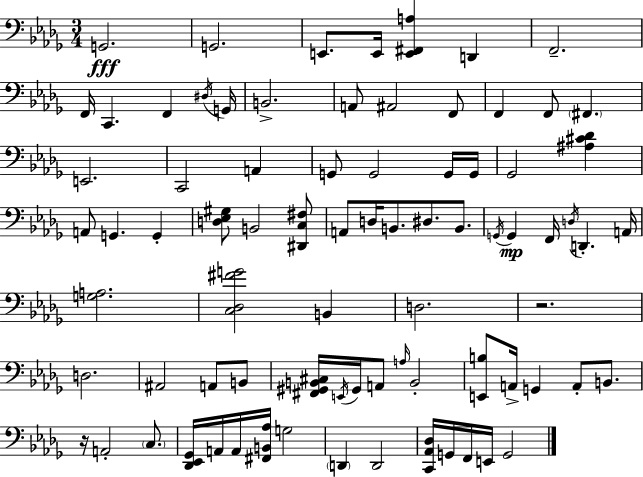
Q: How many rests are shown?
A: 2